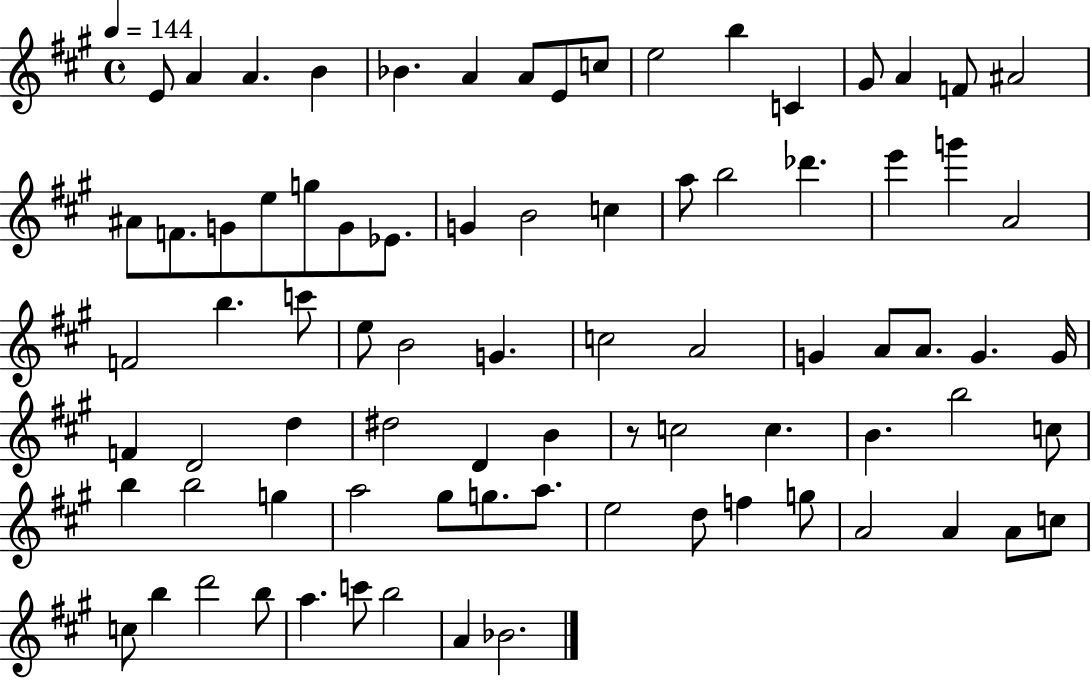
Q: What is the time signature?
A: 4/4